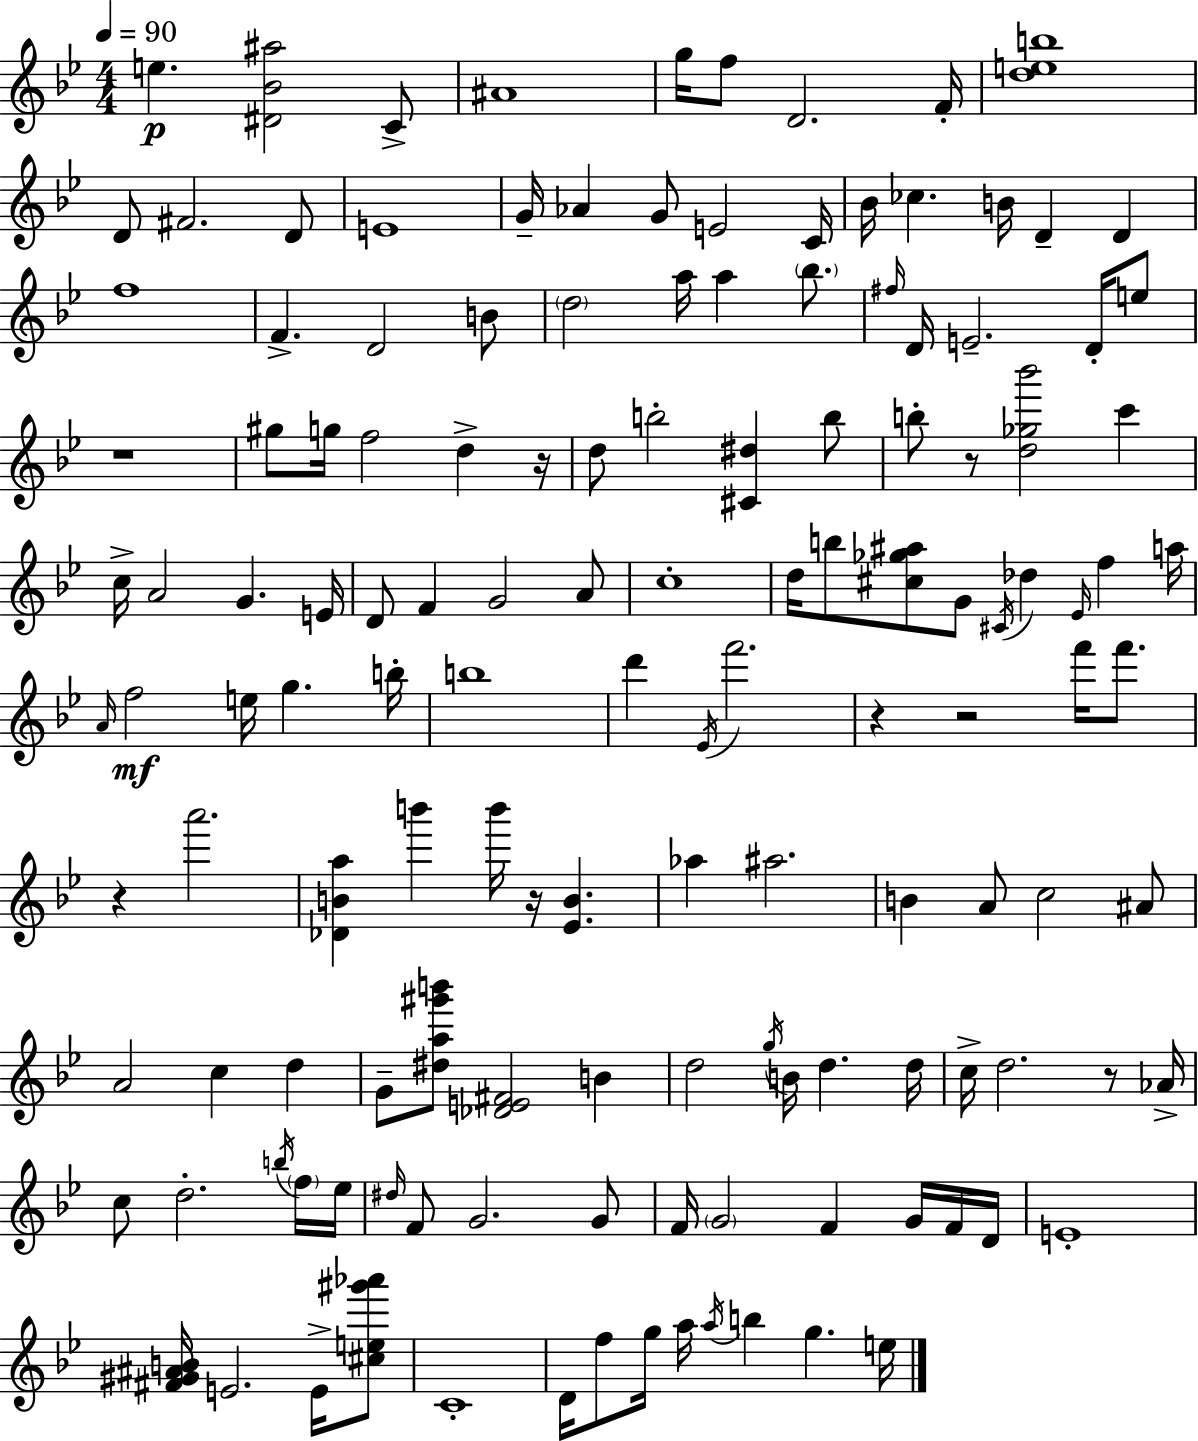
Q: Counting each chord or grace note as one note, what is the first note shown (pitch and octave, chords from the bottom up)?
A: E5